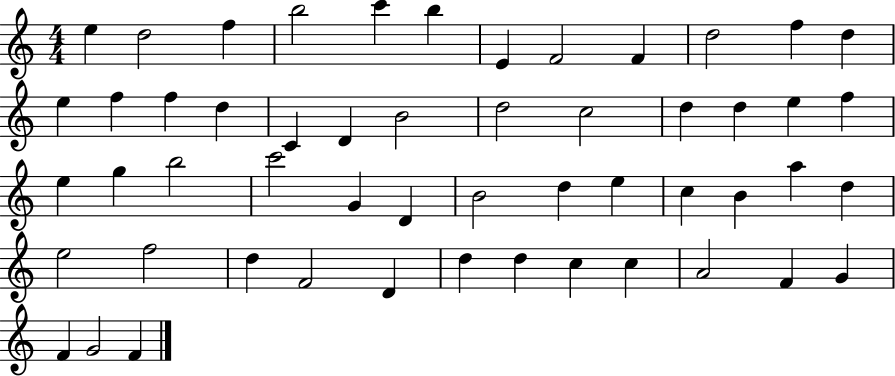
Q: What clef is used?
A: treble